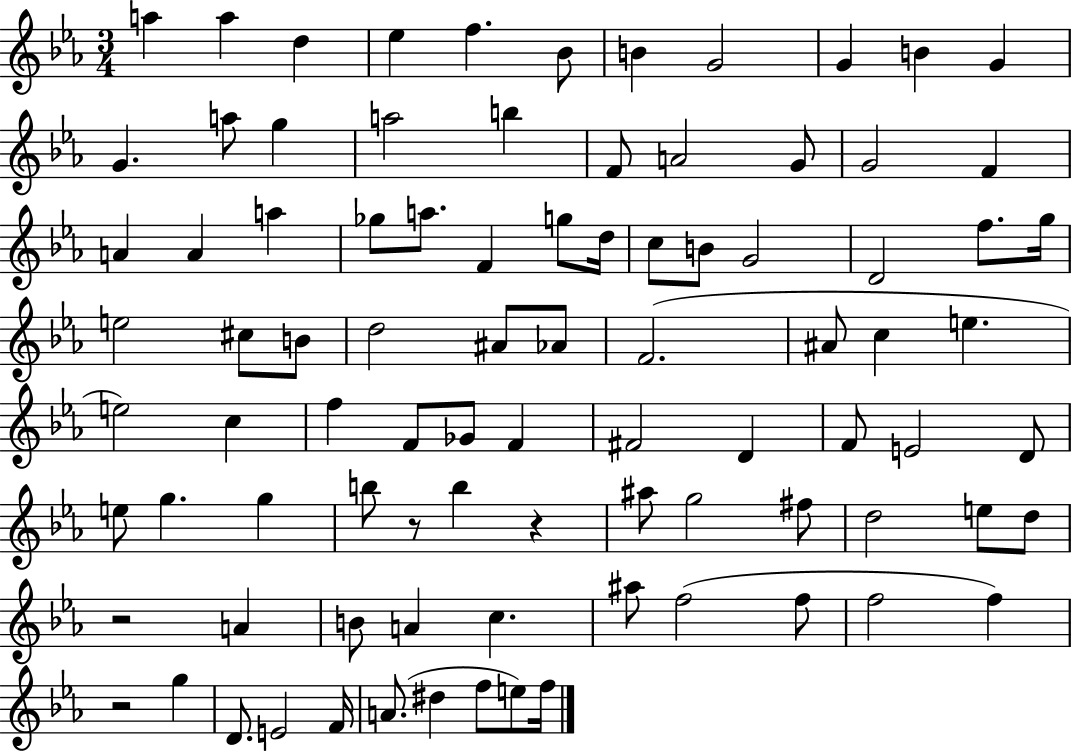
A5/q A5/q D5/q Eb5/q F5/q. Bb4/e B4/q G4/h G4/q B4/q G4/q G4/q. A5/e G5/q A5/h B5/q F4/e A4/h G4/e G4/h F4/q A4/q A4/q A5/q Gb5/e A5/e. F4/q G5/e D5/s C5/e B4/e G4/h D4/h F5/e. G5/s E5/h C#5/e B4/e D5/h A#4/e Ab4/e F4/h. A#4/e C5/q E5/q. E5/h C5/q F5/q F4/e Gb4/e F4/q F#4/h D4/q F4/e E4/h D4/e E5/e G5/q. G5/q B5/e R/e B5/q R/q A#5/e G5/h F#5/e D5/h E5/e D5/e R/h A4/q B4/e A4/q C5/q. A#5/e F5/h F5/e F5/h F5/q R/h G5/q D4/e. E4/h F4/s A4/e. D#5/q F5/e E5/e F5/s